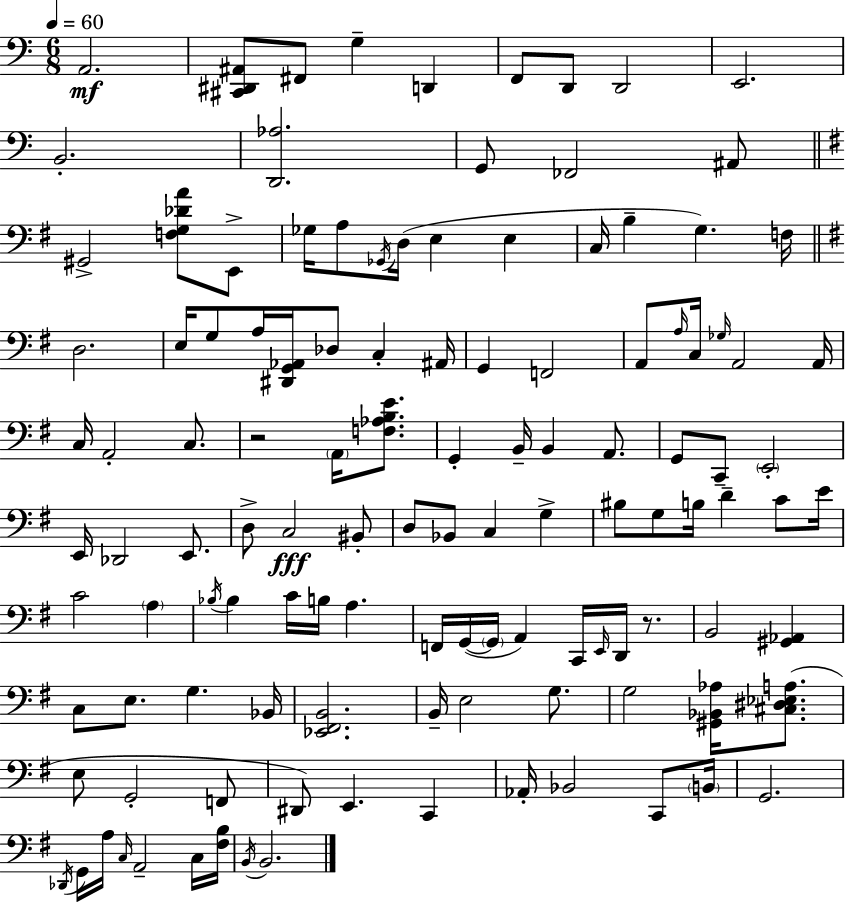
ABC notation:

X:1
T:
M:6/8
L:1/8
Q:1/4=60
K:Am clef=bass
!mf!A,,6 | [^C,,^D,,^A,,] ^F,, !tenuto!G,2 =D,,2 | F,, D,, D,,4 | E,,6 |
.B,,6 | [D,,_A,]6 | G,, _F,,4 ^A,, ||
K:G clef=bass
!accent!^G,,4 [=F,=G,_DA] !accent!E,, | _G,/2 A, {/_G,,/2} (D,/2 E,2 E,2 | C,/2 !tenuto!B,2 G,3) =F,/2 ||
K:G clef=bass
D,6 | E,/2 G, A,/2 [^D,,G,,_A,,]/2 _D, .C,2 ^A,,/2 | G,,2 =F,,4 | A,, {A,/2} C,/2 {_G,/2} A,,4 A,,/2 |
C,/2 .A,,4 C,3/2 | z4 A,,/2 [=F,_A,B,E]3/2 | .G,,2 !tenuto!B,,/2 B,,2 A,,3/2 | G,, !tenuto!C,, .E,,4 |
E,,/2 _D,,4 E,,3/2 | !accent!D, !fff!C,4 .^B,, | D, _B,, C,2 !accent!G,2 | ^B, G, =B,/2 !tenuto!D2 C E/2 |
C4 A,2 | {/_B,/2} _B,2 C/2 =B,/2 A,3 | =F,,/2 (G,,/2- G,,/2 A,,2) C,,/2 {E,,/2} D,,/2 z3/2 | B,,4 [^G,,_A,,]2 |
C, E,3/2 G,3 _B,,/2 | [_E,,F,,B,,]6 | !tenuto!B,,/2 E,4 G,3/2 | G,4 [^G,,_B,,_A,]/2 ([^C,^D,_E,=A,]3/2 |
E, .G,,4 =F,, | ^D,,) E,,3 C,,2 | ._A,,/2 _B,,4 C,, =B,,/2 | G,,6 |
{/_D,,/2} G,,/2 A,/2 {C,/2} !tenuto!A,,4 C,/2 [F,B,]/2 | {/B,,/2} B,,6 |]